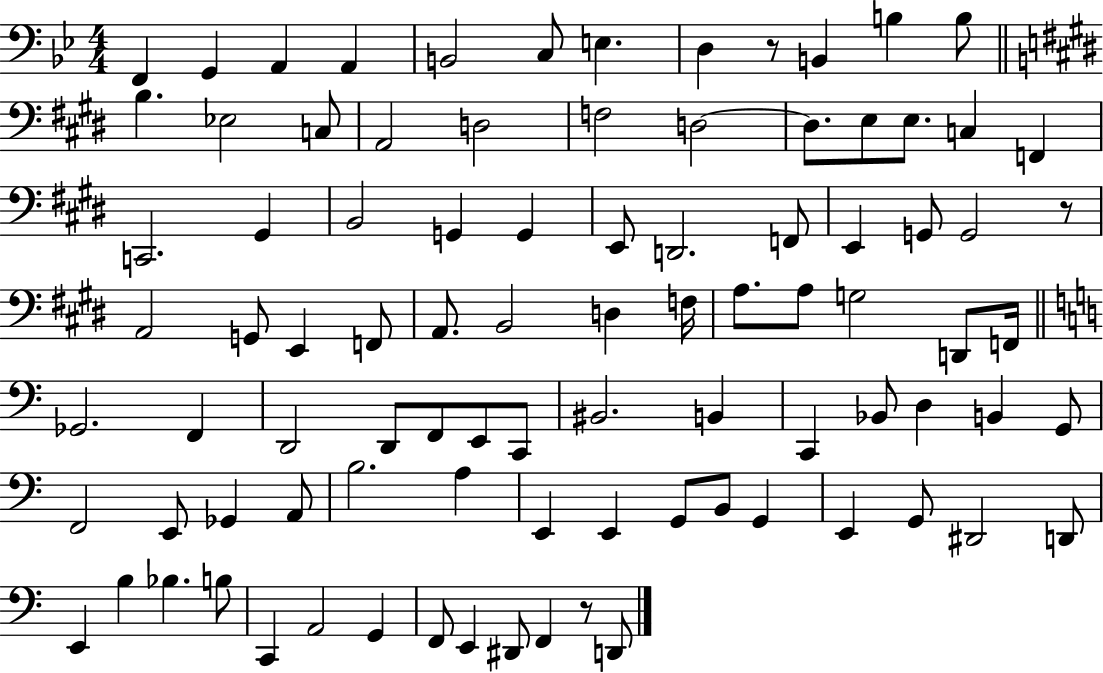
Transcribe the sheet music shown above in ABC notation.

X:1
T:
M:4/4
L:1/8
K:Bb clef=bass
F,,2 G,,2 A,,2 A,,2 | =B,,4 C, =E,3 | D,2 z =B,,2 =B,2 =B, ||
K:E clef=bass
B,3 _E,4 =C, | A,,4 =D,4 | =F,4 =D,4- | =D,3/2 E, E,3/2 =C,2 =F,,2 |
=C,,6 G,,2 | B,,4 =G,,2 =G,,2 | E,, =D,,6 =F,, | E,,2 =G,, =G,,4 z |
A,,4 =G,, E,,2 =F,, | A,,3/2 B,,4 =D,2 =F,/2 | A,3/2 A, =G,4 =D,, =F,,/2 ||
K:C clef=bass
_G,,6 F,,2 | D,,4 D,, F,, E,, C,, | ^B,,6 =B,,2 | C,,2 _B,, D,2 =B,,2 G,, |
F,,4 E,, _G,,2 A,, | B,6 A,2 | E,,2 E,,2 G,, B,, G,,2 | E,,2 G,, ^D,,4 =D,, |
E,,2 B,2 _B,3 =B, | C,,2 A,,4 G,,2 | F,, E,,2 ^D,, F,,2 z =D,, |]